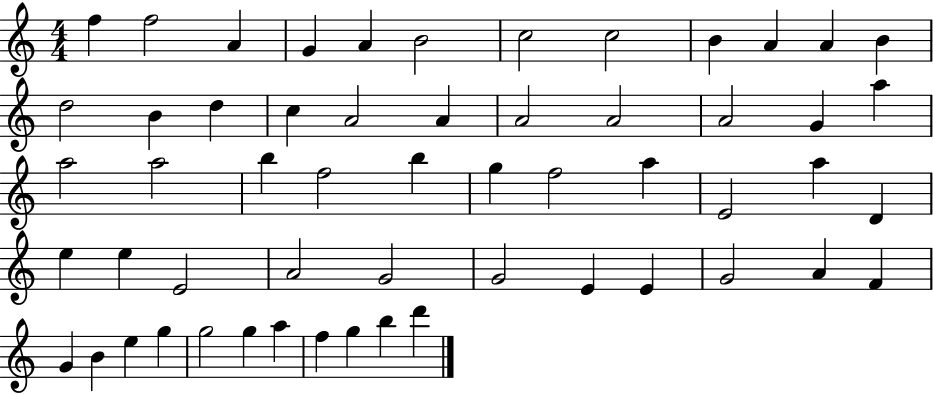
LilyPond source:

{
  \clef treble
  \numericTimeSignature
  \time 4/4
  \key c \major
  f''4 f''2 a'4 | g'4 a'4 b'2 | c''2 c''2 | b'4 a'4 a'4 b'4 | \break d''2 b'4 d''4 | c''4 a'2 a'4 | a'2 a'2 | a'2 g'4 a''4 | \break a''2 a''2 | b''4 f''2 b''4 | g''4 f''2 a''4 | e'2 a''4 d'4 | \break e''4 e''4 e'2 | a'2 g'2 | g'2 e'4 e'4 | g'2 a'4 f'4 | \break g'4 b'4 e''4 g''4 | g''2 g''4 a''4 | f''4 g''4 b''4 d'''4 | \bar "|."
}